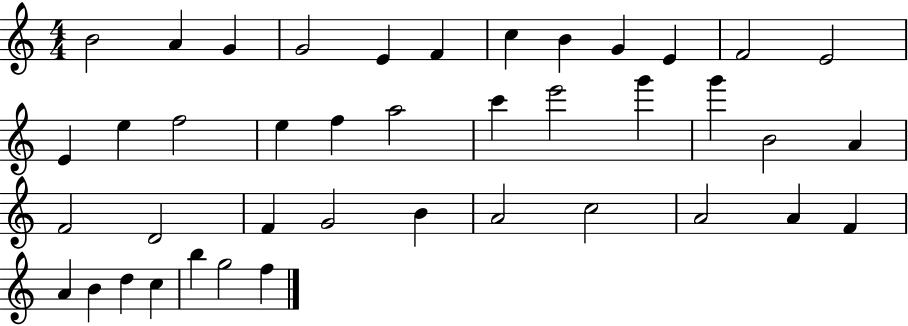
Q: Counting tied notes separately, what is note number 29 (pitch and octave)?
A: B4